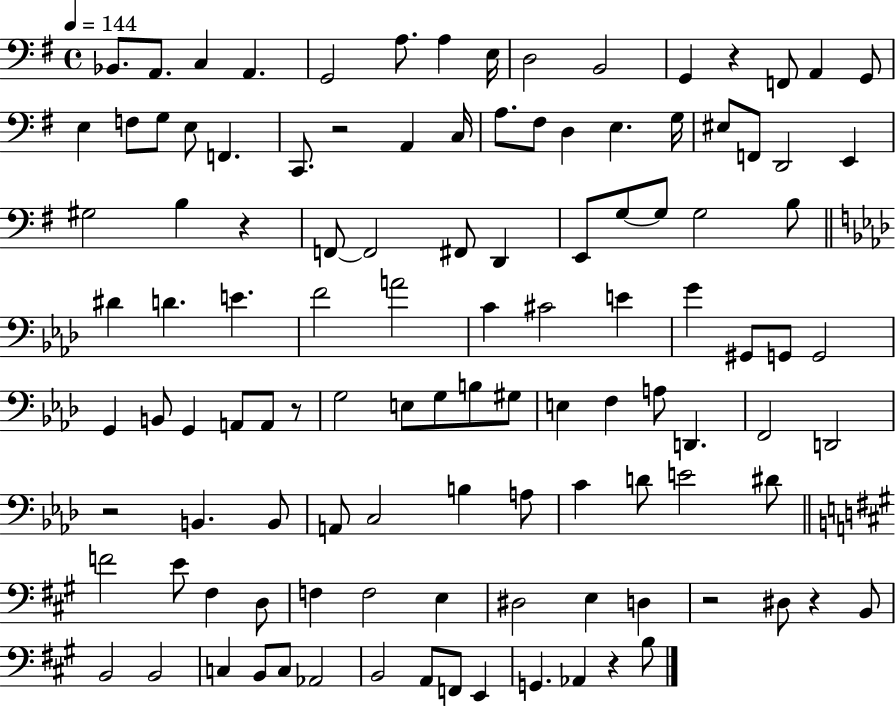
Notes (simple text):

Bb2/e. A2/e. C3/q A2/q. G2/h A3/e. A3/q E3/s D3/h B2/h G2/q R/q F2/e A2/q G2/e E3/q F3/e G3/e E3/e F2/q. C2/e. R/h A2/q C3/s A3/e. F#3/e D3/q E3/q. G3/s E#3/e F2/e D2/h E2/q G#3/h B3/q R/q F2/e F2/h F#2/e D2/q E2/e G3/e G3/e G3/h B3/e D#4/q D4/q. E4/q. F4/h A4/h C4/q C#4/h E4/q G4/q G#2/e G2/e G2/h G2/q B2/e G2/q A2/e A2/e R/e G3/h E3/e G3/e B3/e G#3/e E3/q F3/q A3/e D2/q. F2/h D2/h R/h B2/q. B2/e A2/e C3/h B3/q A3/e C4/q D4/e E4/h D#4/e F4/h E4/e F#3/q D3/e F3/q F3/h E3/q D#3/h E3/q D3/q R/h D#3/e R/q B2/e B2/h B2/h C3/q B2/e C3/e Ab2/h B2/h A2/e F2/e E2/q G2/q. Ab2/q R/q B3/e